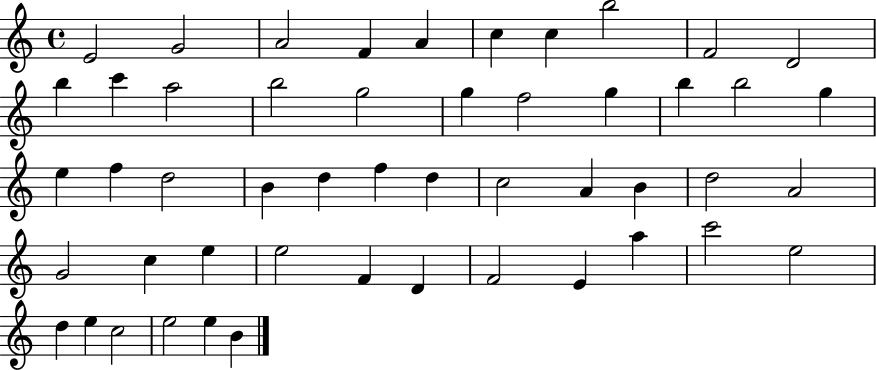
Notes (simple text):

E4/h G4/h A4/h F4/q A4/q C5/q C5/q B5/h F4/h D4/h B5/q C6/q A5/h B5/h G5/h G5/q F5/h G5/q B5/q B5/h G5/q E5/q F5/q D5/h B4/q D5/q F5/q D5/q C5/h A4/q B4/q D5/h A4/h G4/h C5/q E5/q E5/h F4/q D4/q F4/h E4/q A5/q C6/h E5/h D5/q E5/q C5/h E5/h E5/q B4/q